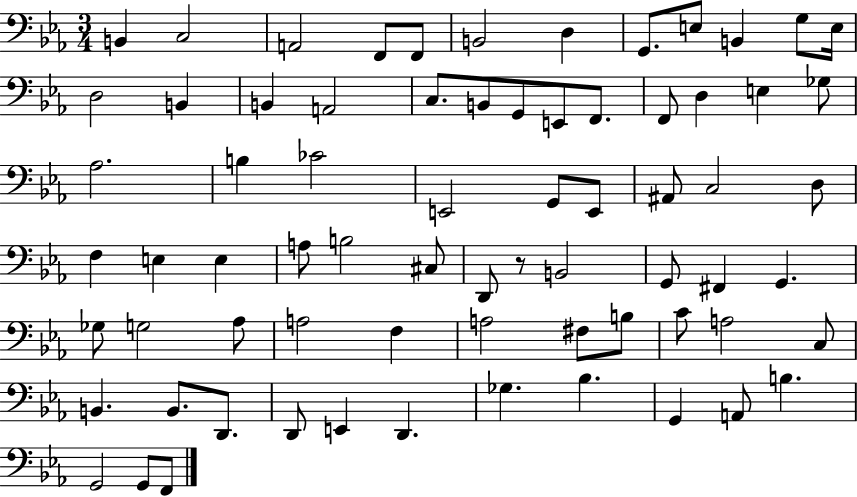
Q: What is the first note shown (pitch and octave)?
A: B2